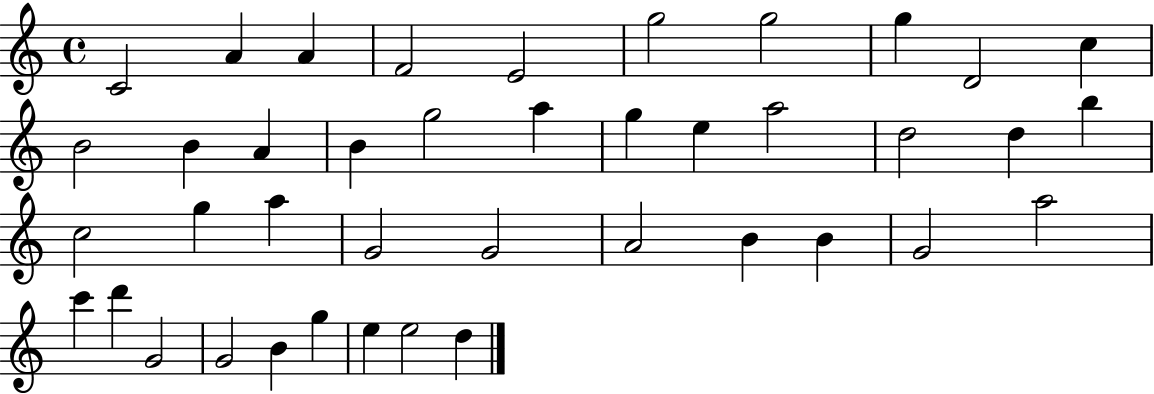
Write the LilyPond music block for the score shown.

{
  \clef treble
  \time 4/4
  \defaultTimeSignature
  \key c \major
  c'2 a'4 a'4 | f'2 e'2 | g''2 g''2 | g''4 d'2 c''4 | \break b'2 b'4 a'4 | b'4 g''2 a''4 | g''4 e''4 a''2 | d''2 d''4 b''4 | \break c''2 g''4 a''4 | g'2 g'2 | a'2 b'4 b'4 | g'2 a''2 | \break c'''4 d'''4 g'2 | g'2 b'4 g''4 | e''4 e''2 d''4 | \bar "|."
}